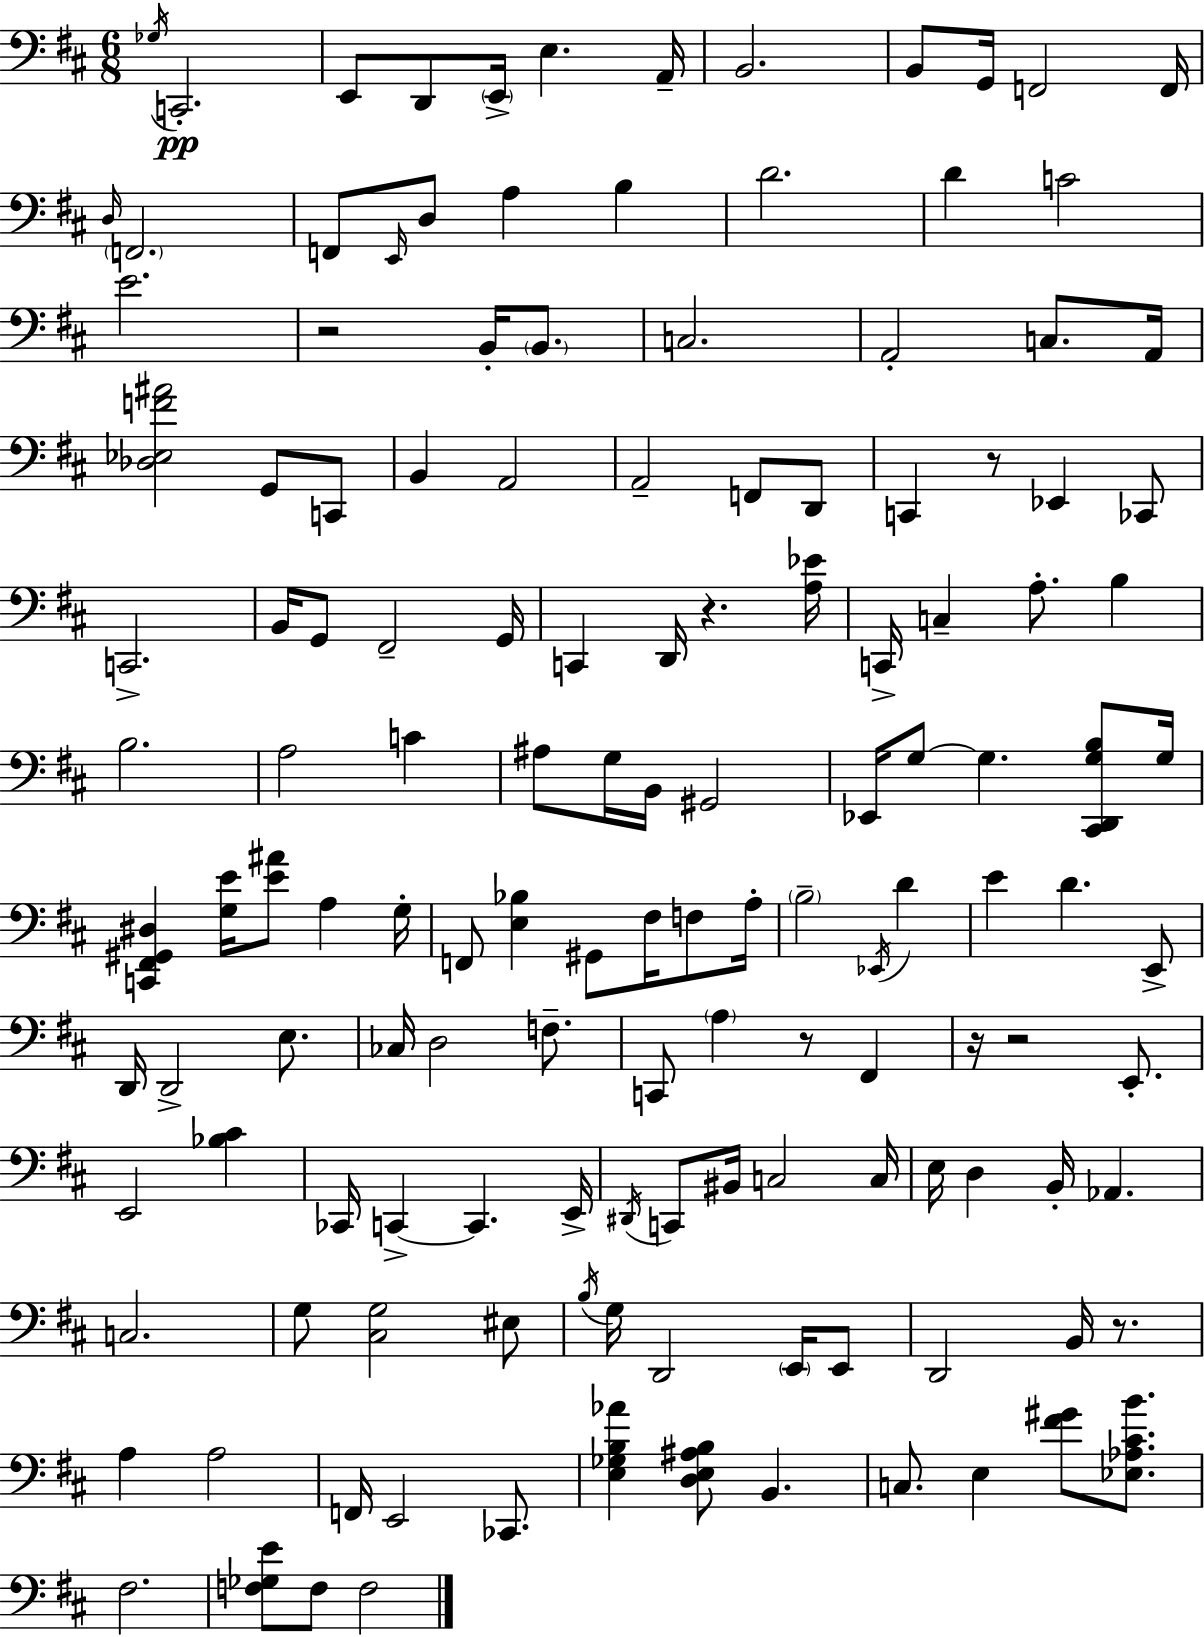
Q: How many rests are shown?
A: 7